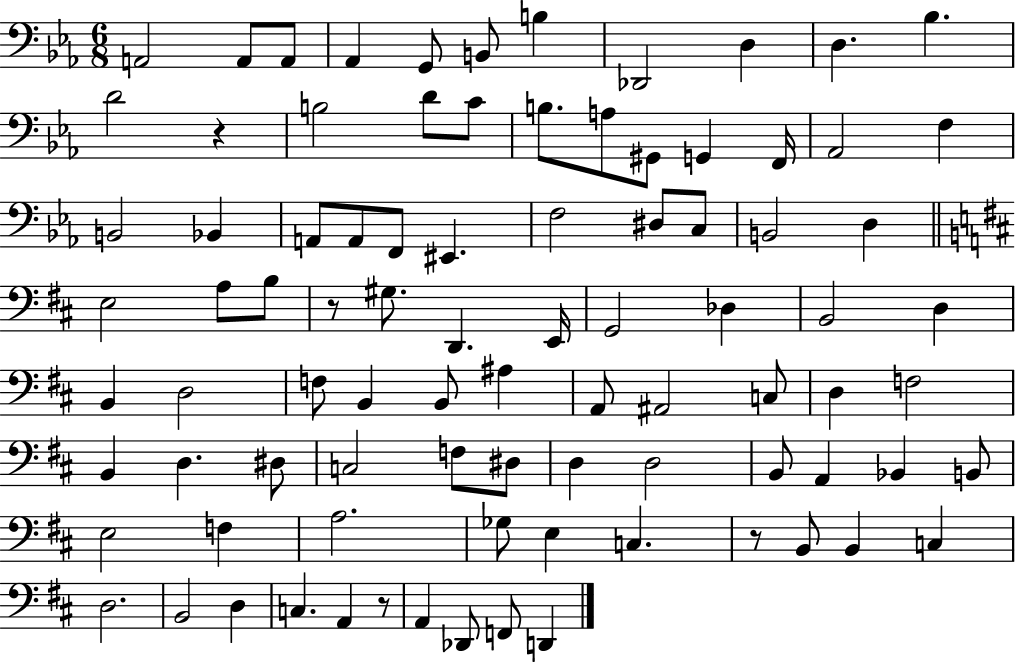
X:1
T:
M:6/8
L:1/8
K:Eb clef=bass
=A,,4 =A,, =A,, | A,,2 G,, =B,, =B,2 | _D,,4 =D,2 | D,3 B,3 |
D4 z2 | =B,4 D C | =B,3/2 =A, ^G,, =G,,2 F,,/2 | A,,4 F,2 |
=B,,4 _B,,2 | =A,, =A,, F,, ^E,,3 | F,4 ^D, C, | =B,,4 D,2 ||
K:Bm clef=bass
E,4 A, B, | z ^G,3/2 D,,3 E,,/2 | G,,4 _D,2 | B,,4 D,2 |
B,,2 D,4 | =F, B,,2 B,, ^A,2 | A,, ^A,,4 =C, | D,2 =F,4 |
B,,2 D,3 ^D, | =C,4 =F, ^D, | D,2 D,4 | B,, A,,2 _B,,2 =B,, |
E,4 =F,2 | A,6 | _G, E,2 =C,3 | z B,, B,,2 =C,2 |
D,6 | B,,4 D,2 | =C,3 A,,2 z | A,,2 _D,, =F,, =D,,2 |]